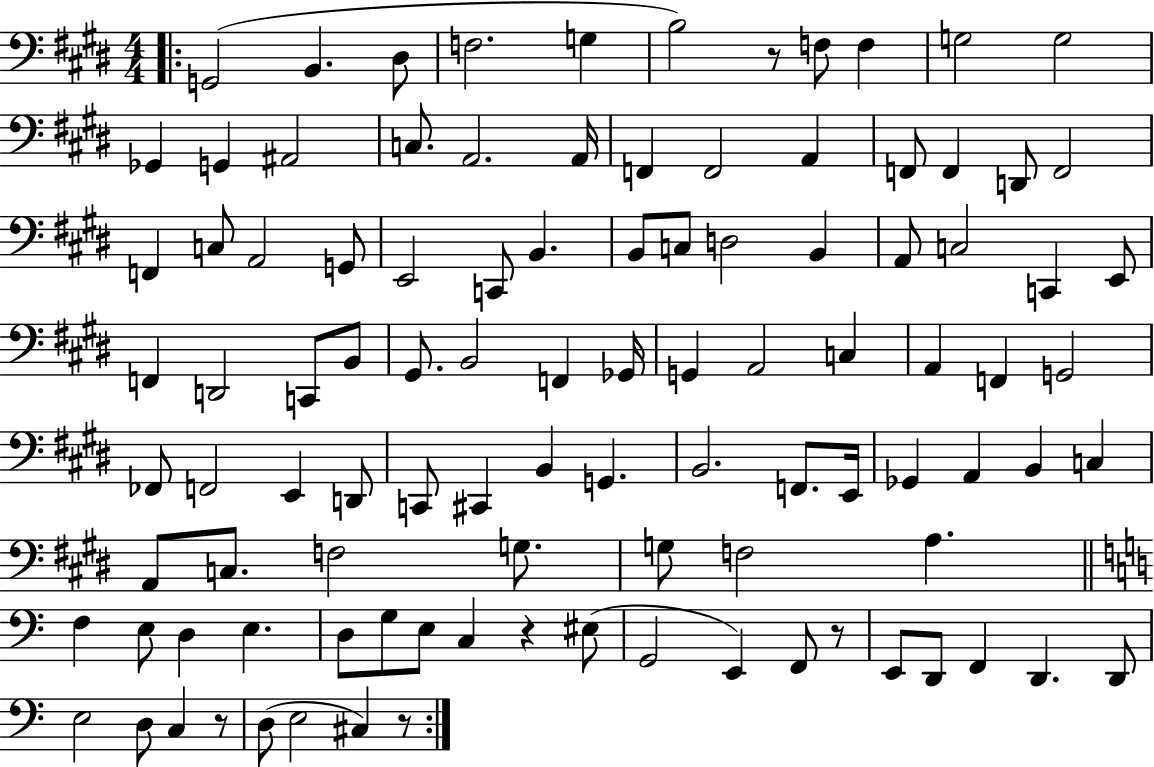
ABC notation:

X:1
T:
M:4/4
L:1/8
K:E clef=bass
|: (=G,,4 B,,3 D, | =F,6 =G,2 | B,4) z =F, =F,2 | =G,4 =G,4 |
_G,,2 =G,,2 ^A,,4 | =C,3/2 A,,6 A,,/2 | =F,,2 =F,,4 A,,2 | =F,, =F,,2 =D,, =F,,4 |
=F,,2 =C, A,,4 =G,, | E,,4 =C,, B,,3 | B,, =C, =D,4 B,,2 | A,, =C,4 =C,,2 E,, |
=F,,2 =D,,4 =C,, B,, | G,,3/2 B,,4 =F,,2 _G,,/2 | =G,,2 A,,4 =C,2 | A,,2 =F,,2 =G,,4 |
_F,, =F,,4 E,,2 =D,, | =C,, ^C,,2 B,,2 =G,,3 | B,,6 =F,,3/2 E,,/2 | _G,,2 A,,2 B,,2 =C,2 |
A,, =C,3/2 =F,4 =G,3/2 | =G, =F,4 A,3 ||
K:Am clef=bass
F,2 E, D,2 E,3 | D, G, E, C,2 z2 (^E, | G,,4 E,,2) F,, z | E,, D,, F,,2 D,,3 D,, |
E,4 D, C,2 z | (D, E,4 ^C,2) z :|